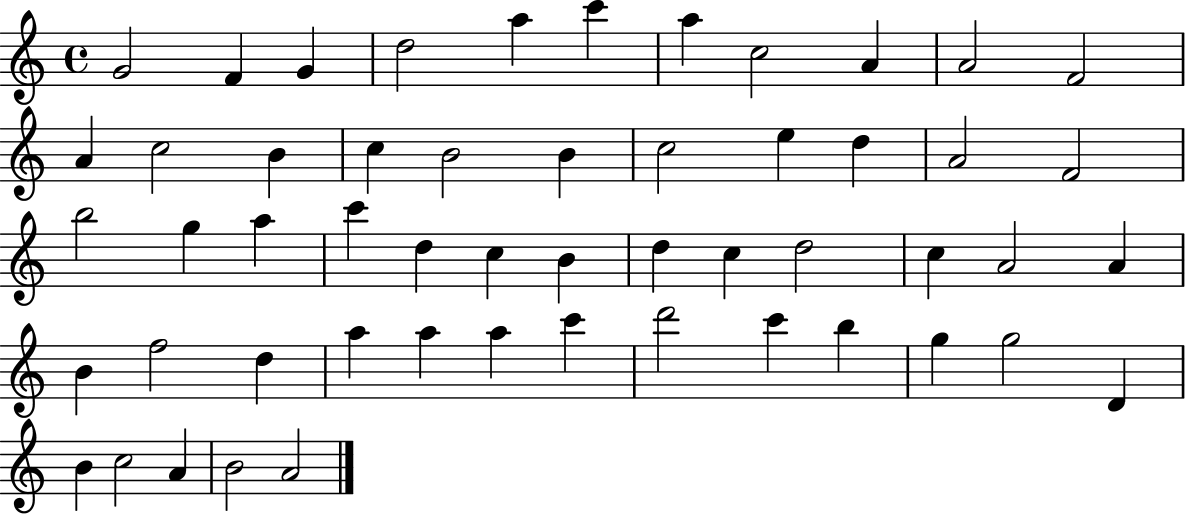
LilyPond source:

{
  \clef treble
  \time 4/4
  \defaultTimeSignature
  \key c \major
  g'2 f'4 g'4 | d''2 a''4 c'''4 | a''4 c''2 a'4 | a'2 f'2 | \break a'4 c''2 b'4 | c''4 b'2 b'4 | c''2 e''4 d''4 | a'2 f'2 | \break b''2 g''4 a''4 | c'''4 d''4 c''4 b'4 | d''4 c''4 d''2 | c''4 a'2 a'4 | \break b'4 f''2 d''4 | a''4 a''4 a''4 c'''4 | d'''2 c'''4 b''4 | g''4 g''2 d'4 | \break b'4 c''2 a'4 | b'2 a'2 | \bar "|."
}